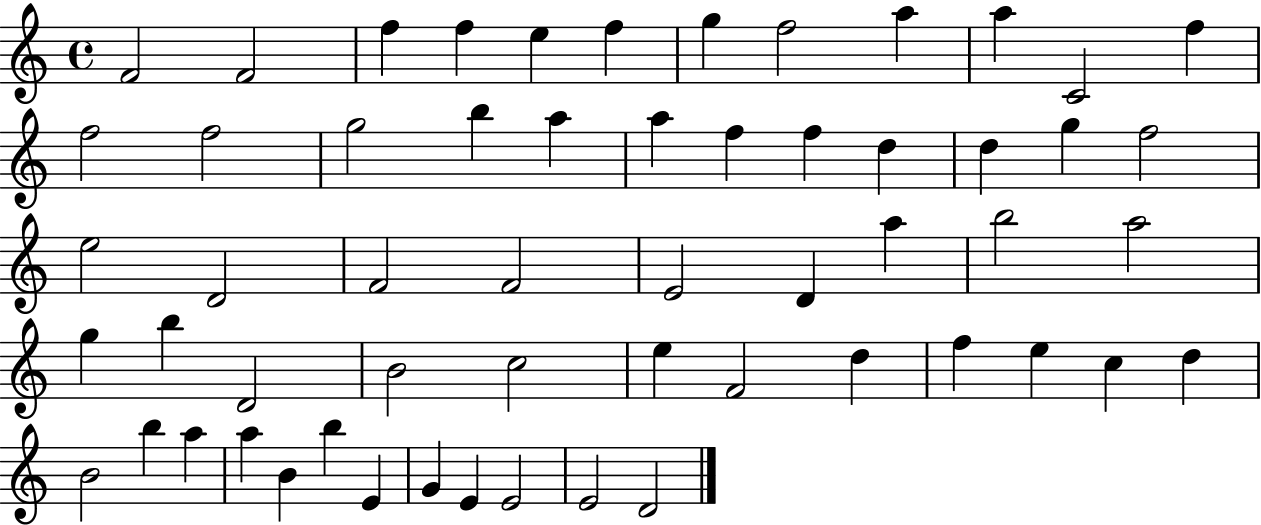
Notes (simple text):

F4/h F4/h F5/q F5/q E5/q F5/q G5/q F5/h A5/q A5/q C4/h F5/q F5/h F5/h G5/h B5/q A5/q A5/q F5/q F5/q D5/q D5/q G5/q F5/h E5/h D4/h F4/h F4/h E4/h D4/q A5/q B5/h A5/h G5/q B5/q D4/h B4/h C5/h E5/q F4/h D5/q F5/q E5/q C5/q D5/q B4/h B5/q A5/q A5/q B4/q B5/q E4/q G4/q E4/q E4/h E4/h D4/h